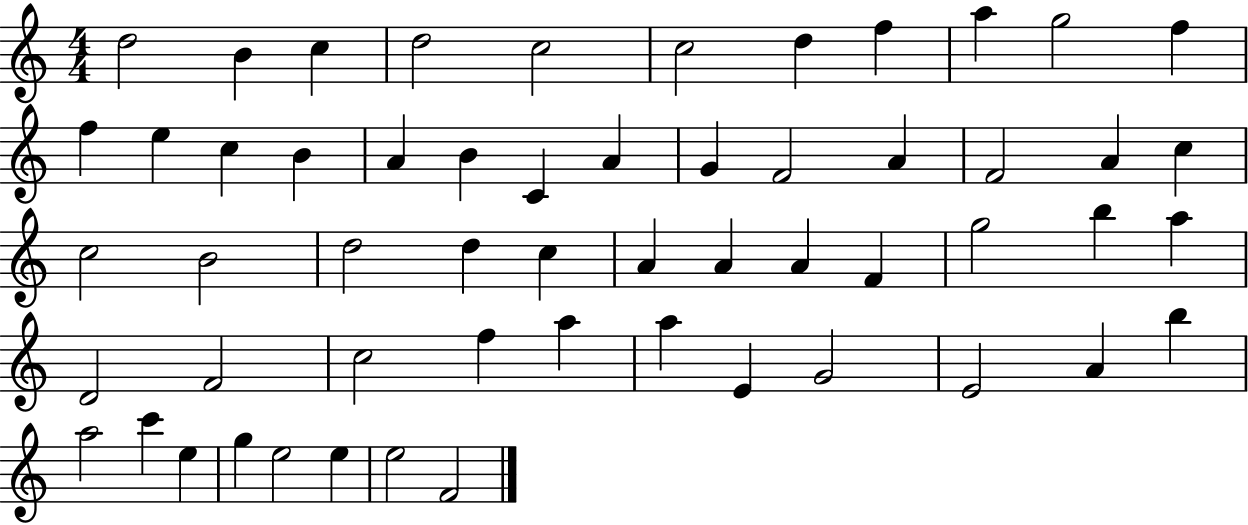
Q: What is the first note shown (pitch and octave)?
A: D5